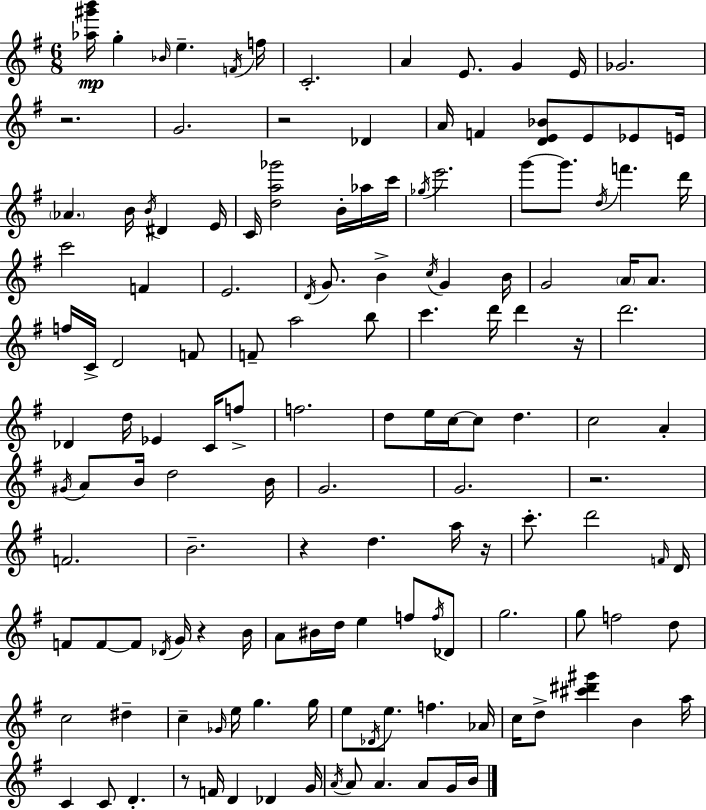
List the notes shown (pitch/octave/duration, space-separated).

[Ab5,G#6,B6]/s G5/q {Bb4/s} E5/q. {F4/s} F5/s C4/h. A4/q E4/e. G4/q E4/s Gb4/h. R/h. G4/h. R/h Db4/q A4/s F4/q [D4,E4,Bb4]/e E4/e Eb4/e E4/s Ab4/q. B4/s {B4/s} D#4/q E4/s C4/s [D5,A5,Gb6]/h B4/s Ab5/s C6/s {Gb5/s} E6/h. G6/e G6/e. {D5/s} F6/q. D6/s C6/h F4/q E4/h. {D4/s} G4/e. B4/q {C5/s} G4/q B4/s G4/h A4/s A4/e. F5/s C4/s D4/h F4/e F4/e A5/h B5/e C6/q. D6/s D6/q R/s D6/h. Db4/q D5/s Eb4/q C4/s F5/e F5/h. D5/e E5/s C5/s C5/e D5/q. C5/h A4/q {G#4/s} A4/e B4/s D5/h B4/s G4/h. G4/h. R/h. F4/h. B4/h. R/q D5/q. A5/s R/s C6/e. D6/h {F4/s} D4/s F4/e F4/e F4/e {Db4/s} G4/s R/q B4/s A4/e B#4/s D5/s E5/q F5/e {F5/s} Db4/e G5/h. G5/e F5/h D5/e C5/h D#5/q C5/q {Gb4/s} E5/s G5/q. G5/s E5/e {Db4/s} E5/e. F5/q. Ab4/s C5/s D5/e [C#6,D#6,G#6]/q B4/q A5/s C4/q C4/e D4/q. R/e F4/s D4/q Db4/q G4/s {A4/s} A4/e A4/q. A4/e G4/s B4/s